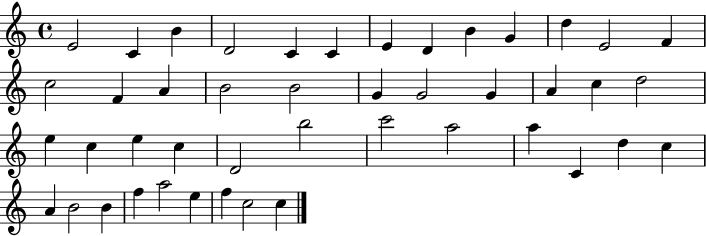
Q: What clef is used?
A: treble